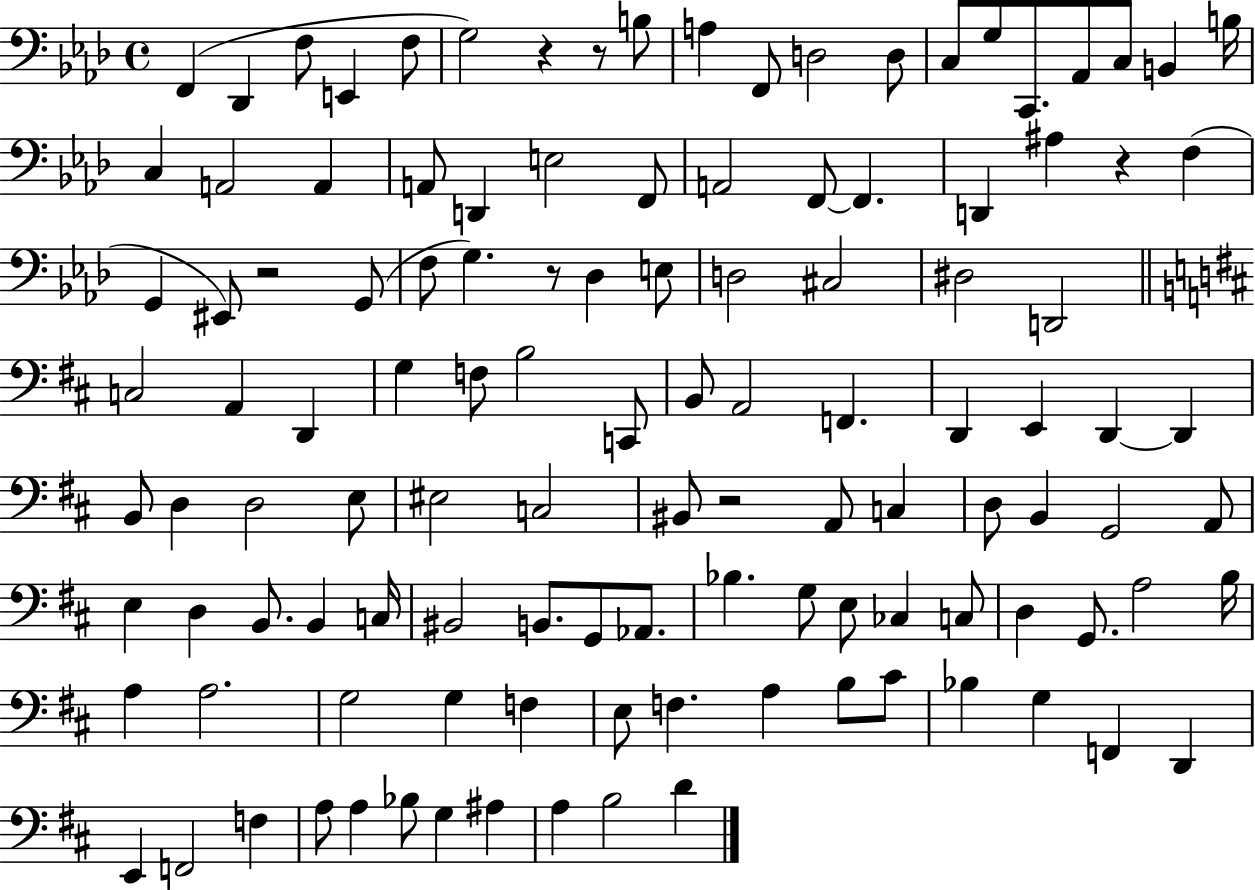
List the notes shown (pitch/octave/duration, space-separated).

F2/q Db2/q F3/e E2/q F3/e G3/h R/q R/e B3/e A3/q F2/e D3/h D3/e C3/e G3/e C2/e. Ab2/e C3/e B2/q B3/s C3/q A2/h A2/q A2/e D2/q E3/h F2/e A2/h F2/e F2/q. D2/q A#3/q R/q F3/q G2/q E#2/e R/h G2/e F3/e G3/q. R/e Db3/q E3/e D3/h C#3/h D#3/h D2/h C3/h A2/q D2/q G3/q F3/e B3/h C2/e B2/e A2/h F2/q. D2/q E2/q D2/q D2/q B2/e D3/q D3/h E3/e E#3/h C3/h B#2/e R/h A2/e C3/q D3/e B2/q G2/h A2/e E3/q D3/q B2/e. B2/q C3/s B#2/h B2/e. G2/e Ab2/e. Bb3/q. G3/e E3/e Cb3/q C3/e D3/q G2/e. A3/h B3/s A3/q A3/h. G3/h G3/q F3/q E3/e F3/q. A3/q B3/e C#4/e Bb3/q G3/q F2/q D2/q E2/q F2/h F3/q A3/e A3/q Bb3/e G3/q A#3/q A3/q B3/h D4/q